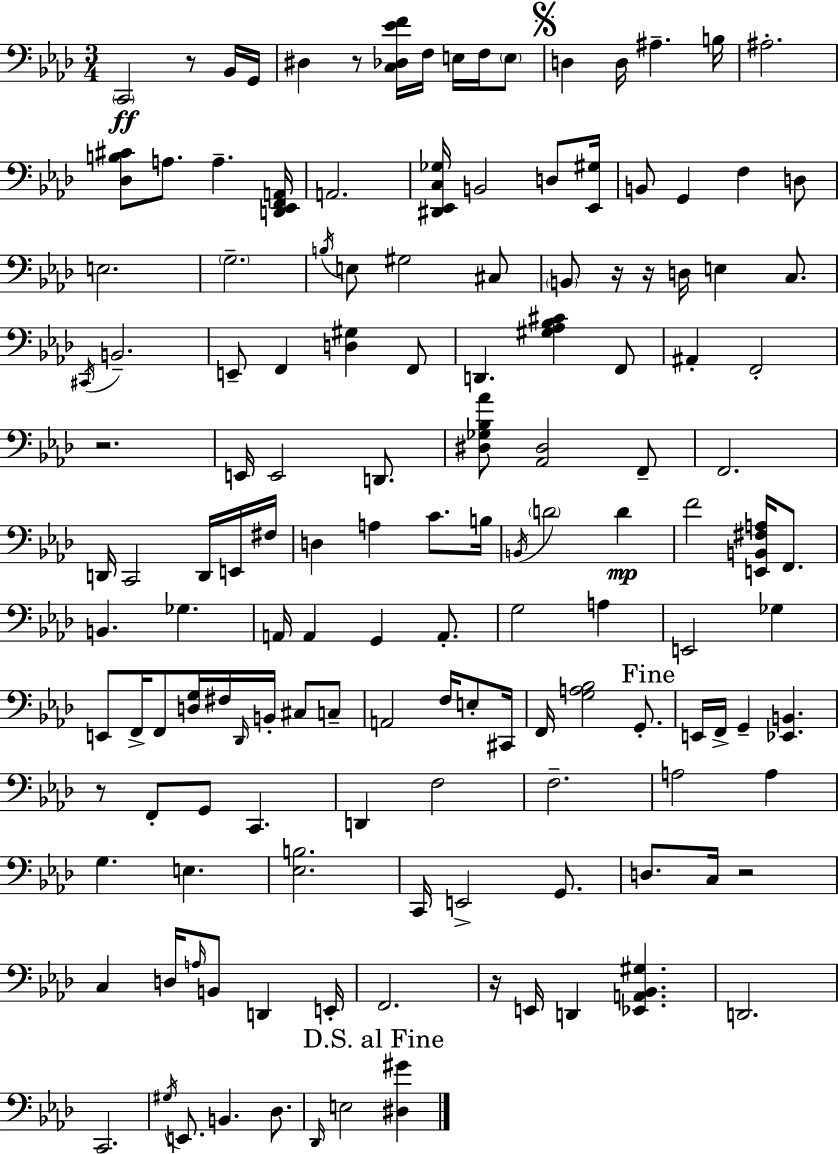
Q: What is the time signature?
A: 3/4